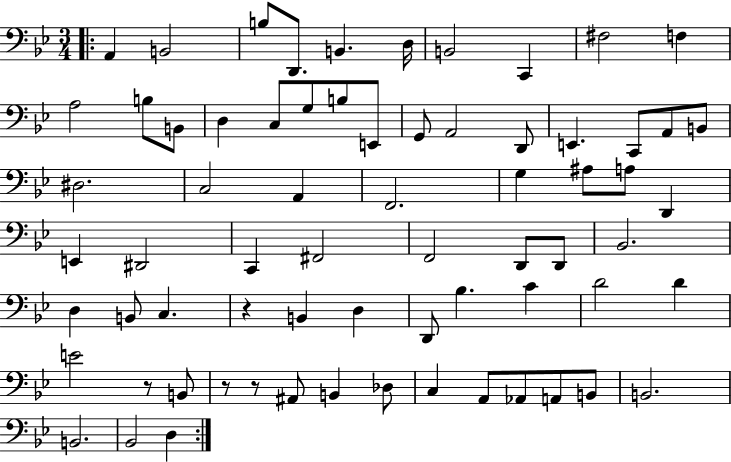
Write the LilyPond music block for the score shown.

{
  \clef bass
  \numericTimeSignature
  \time 3/4
  \key bes \major
  \repeat volta 2 { \bar ".|:" a,4 b,2 | b8 d,8. b,4. d16 | b,2 c,4 | fis2 f4 | \break a2 b8 b,8 | d4 c8 g8 b8 e,8 | g,8 a,2 d,8 | e,4. c,8 a,8 b,8 | \break dis2. | c2 a,4 | f,2. | g4 ais8 a8 d,4 | \break e,4 dis,2 | c,4 fis,2 | f,2 d,8 d,8 | bes,2. | \break d4 b,8 c4. | r4 b,4 d4 | d,8 bes4. c'4 | d'2 d'4 | \break e'2 r8 b,8 | r8 r8 ais,8 b,4 des8 | c4 a,8 aes,8 a,8 b,8 | b,2. | \break b,2. | bes,2 d4 | }
}